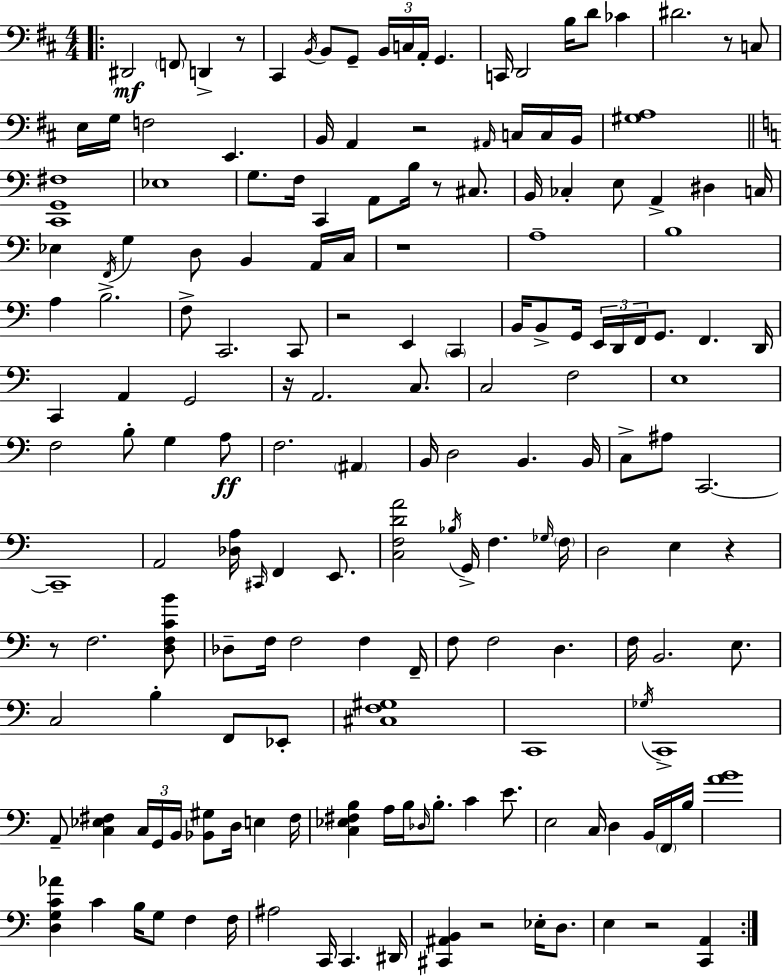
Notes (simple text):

D#2/h F2/e D2/q R/e C#2/q {B2/s} B2/e G2/e 3(B2/s C3/s A2/s) G2/q. C2/s D2/h B3/s D4/e Cb4/q D#4/h. R/e C3/e E3/s G3/s F3/h E2/q. B2/s A2/q R/h {A#2/s} C3/s C3/s B2/s [G#3,A3]/w [C2,G2,F#3]/w Eb3/w G3/e. F3/s C2/q A2/e B3/s R/e C#3/e. B2/s Cb3/q E3/e A2/q D#3/q C3/s Eb3/q {F2/s} G3/q D3/e B2/q A2/s C3/s R/w A3/w B3/w A3/q B3/h. F3/e C2/h. C2/e R/h E2/q C2/q B2/s B2/e G2/s 3(E2/s D2/s F2/s) G2/e. F2/q. D2/s C2/q A2/q G2/h R/s A2/h. C3/e. C3/h F3/h E3/w F3/h B3/e G3/q A3/e F3/h. A#2/q B2/s D3/h B2/q. B2/s C3/e A#3/e C2/h. C2/w A2/h [Db3,A3]/s {C#2/s} F2/q E2/e. [C3,F3,D4,A4]/h {Bb3/s} G2/s F3/q. {Gb3/s} F3/s D3/h E3/q R/q R/e F3/h. [D3,F3,C4,B4]/e Db3/e F3/s F3/h F3/q F2/s F3/e F3/h D3/q. F3/s B2/h. E3/e. C3/h B3/q F2/e Eb2/e [C#3,F3,G#3]/w C2/w {Gb3/s} C2/w A2/e [C3,Eb3,F#3]/q 3(C3/s G2/s B2/s) [Bb2,G#3]/e D3/s E3/q F#3/s [C3,Eb3,F#3,B3]/q A3/s B3/s {Db3/s} B3/e. C4/q E4/e. E3/h C3/s D3/q B2/s F2/s B3/s [A4,B4]/w [D3,G3,C4,Ab4]/q C4/q B3/s G3/e F3/q F3/s A#3/h C2/s C2/q. D#2/s [C#2,A#2,B2]/q R/h Eb3/s D3/e. E3/q R/h [C2,A2]/q